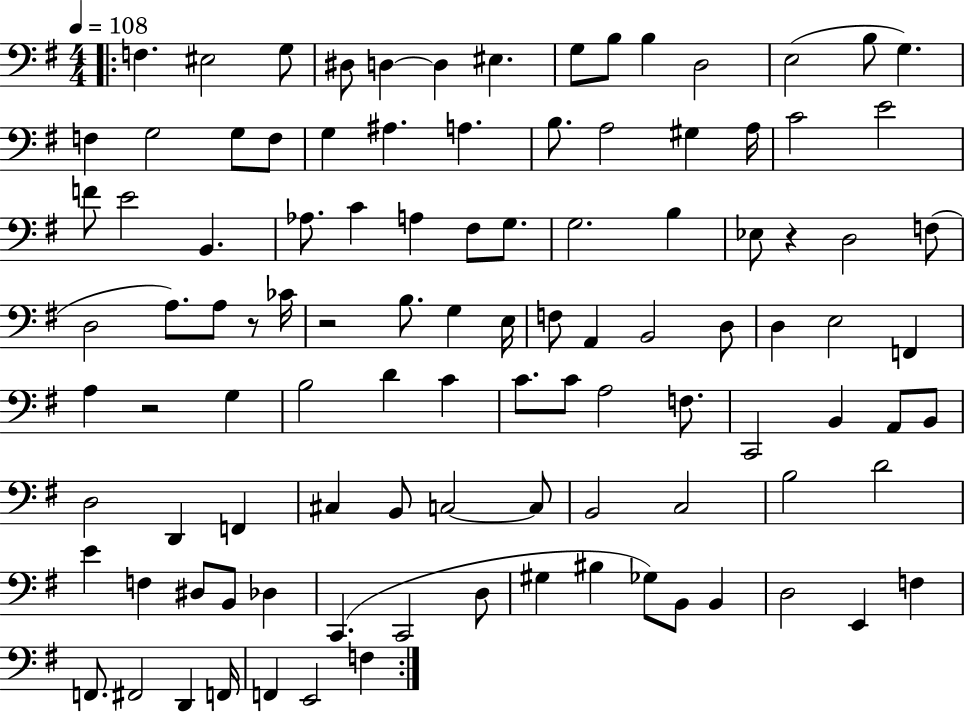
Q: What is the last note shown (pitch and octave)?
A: F3